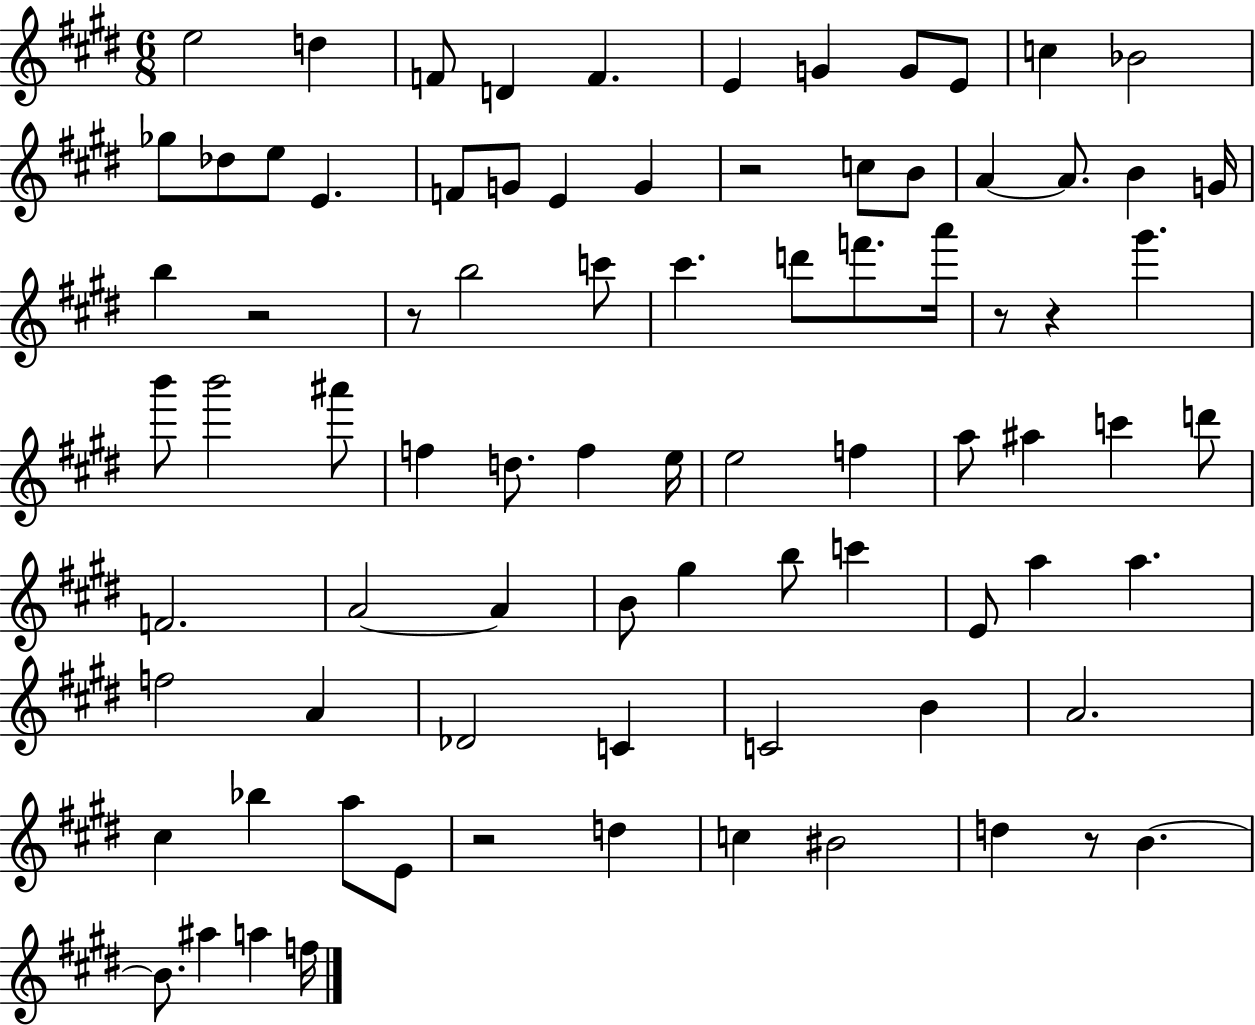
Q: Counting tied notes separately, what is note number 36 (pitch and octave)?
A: A#6